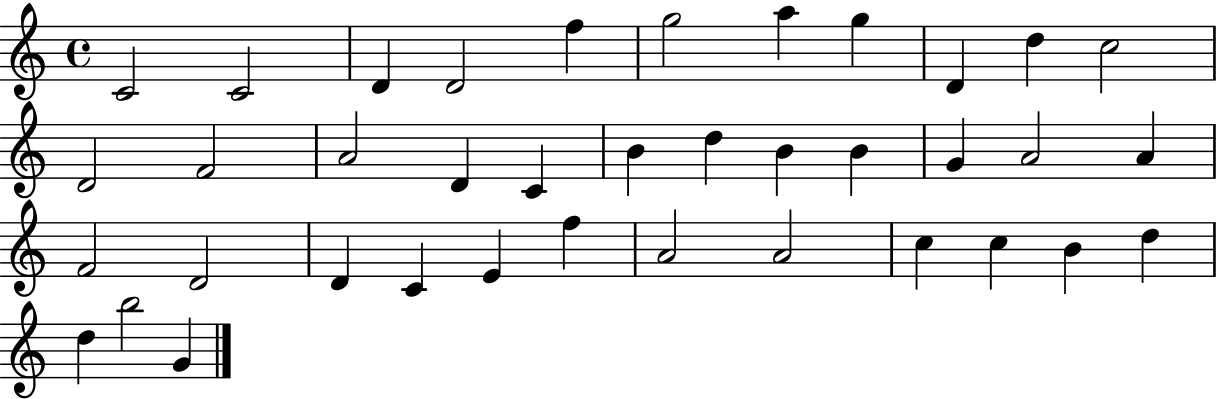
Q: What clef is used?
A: treble